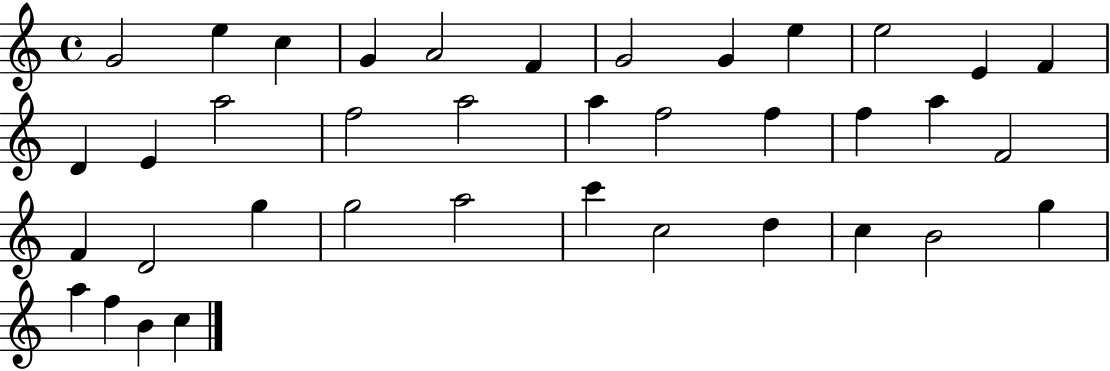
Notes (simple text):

G4/h E5/q C5/q G4/q A4/h F4/q G4/h G4/q E5/q E5/h E4/q F4/q D4/q E4/q A5/h F5/h A5/h A5/q F5/h F5/q F5/q A5/q F4/h F4/q D4/h G5/q G5/h A5/h C6/q C5/h D5/q C5/q B4/h G5/q A5/q F5/q B4/q C5/q